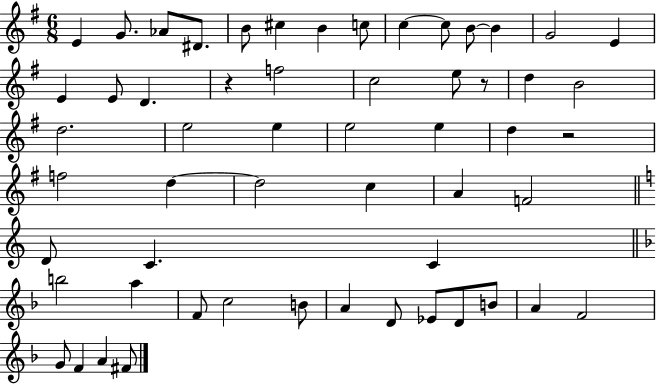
X:1
T:
M:6/8
L:1/8
K:G
E2 G3/2 _A ^D3/2 | B ^c2 B2 =c | c2- c B- B2 | G4 E2 |
E2 E D3 | z2 =f4 | c4 e z | d2 B4 |
d6 | e4 e2 | e4 e2 | d2 z4 |
=f4 d2- | d4 c2 | A2 =F4 ||
K:Am
D C3 C2 ||
K:F
=b4 a2 | F c4 =B | A2 D _E D =B | A2 F4 |
G F2 A2 ^F |]